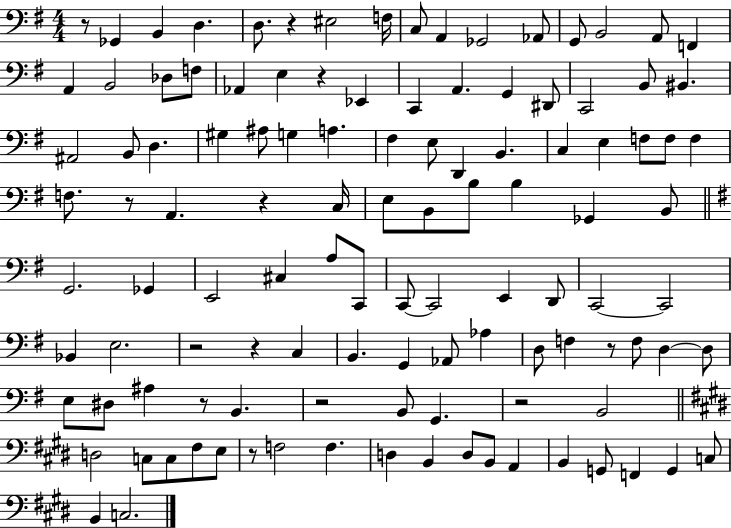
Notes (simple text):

R/e Gb2/q B2/q D3/q. D3/e. R/q E#3/h F3/s C3/e A2/q Gb2/h Ab2/e G2/e B2/h A2/e F2/q A2/q B2/h Db3/e F3/e Ab2/q E3/q R/q Eb2/q C2/q A2/q. G2/q D#2/e C2/h B2/e B#2/q. A#2/h B2/e D3/q. G#3/q A#3/e G3/q A3/q. F#3/q E3/e D2/q B2/q. C3/q E3/q F3/e F3/e F3/q F3/e. R/e A2/q. R/q C3/s E3/e B2/e B3/e B3/q Gb2/q B2/e G2/h. Gb2/q E2/h C#3/q A3/e C2/e C2/e C2/h E2/q D2/e C2/h C2/h Bb2/q E3/h. R/h R/q C3/q B2/q. G2/q Ab2/e Ab3/q D3/e F3/q R/e F3/e D3/q D3/e E3/e D#3/e A#3/q R/e B2/q. R/h B2/e G2/q. R/h B2/h D3/h C3/e C3/e F#3/e E3/e R/e F3/h F3/q. D3/q B2/q D3/e B2/e A2/q B2/q G2/e F2/q G2/q C3/e B2/q C3/h.